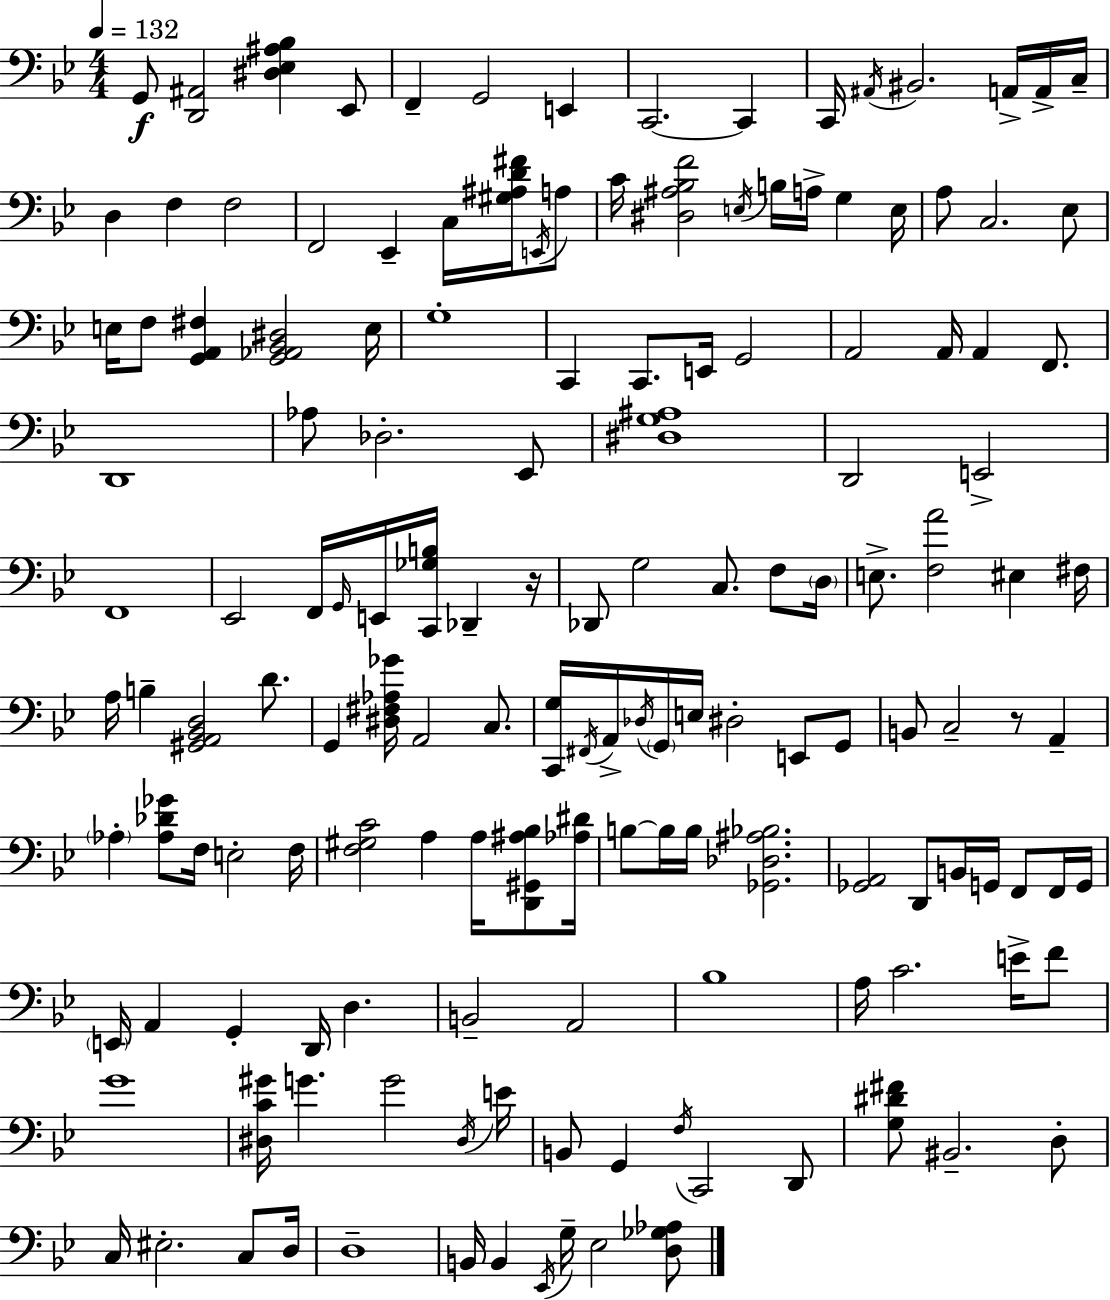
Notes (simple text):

G2/e [D2,A#2]/h [D#3,Eb3,A#3,Bb3]/q Eb2/e F2/q G2/h E2/q C2/h. C2/q C2/s {A#2/s} B#2/h. A2/s A2/s C3/s D3/q F3/q F3/h F2/h Eb2/q C3/s [G#3,A#3,D4,F#4]/s {E2/s} A3/e C4/s [D#3,A#3,Bb3,F4]/h {E3/s} B3/s A3/s G3/q E3/s A3/e C3/h. Eb3/e E3/s F3/e [G2,A2,F#3]/q [G2,Ab2,Bb2,D#3]/h E3/s G3/w C2/q C2/e. E2/s G2/h A2/h A2/s A2/q F2/e. D2/w Ab3/e Db3/h. Eb2/e [D#3,G3,A#3]/w D2/h E2/h F2/w Eb2/h F2/s {G2/s} E2/s [C2,Gb3,B3]/s Db2/q R/s Db2/e G3/h C3/e. F3/e D3/s E3/e. [F3,A4]/h E#3/q F#3/s A3/s B3/q [G#2,A2,Bb2,D3]/h D4/e. G2/q [D#3,F#3,Ab3,Gb4]/s A2/h C3/e. [C2,G3]/s {F#2/s} A2/s {Db3/s} G2/s E3/s D#3/h E2/e G2/e B2/e C3/h R/e A2/q Ab3/q [Ab3,Db4,Gb4]/e F3/s E3/h F3/s [F3,G#3,C4]/h A3/q A3/s [D2,G#2,A#3,Bb3]/e [Ab3,D#4]/s B3/e B3/s B3/s [Gb2,Db3,A#3,Bb3]/h. [Gb2,A2]/h D2/e B2/s G2/s F2/e F2/s G2/s E2/s A2/q G2/q D2/s D3/q. B2/h A2/h Bb3/w A3/s C4/h. E4/s F4/e G4/w [D#3,C4,G#4]/s G4/q. G4/h {D#3/s} E4/s B2/e G2/q {F3/s} C2/h D2/e [G3,D#4,F#4]/e B#2/h. D3/e C3/s E#3/h. C3/e D3/s D3/w B2/s B2/q {Eb2/s} G3/s Eb3/h [D3,Gb3,Ab3]/e